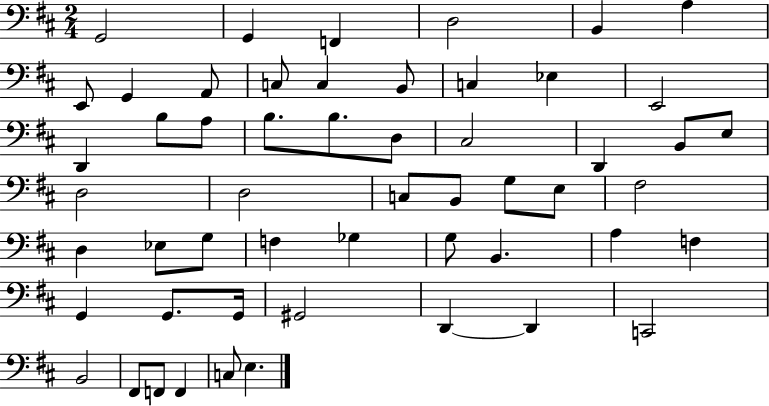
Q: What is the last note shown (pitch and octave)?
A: E3